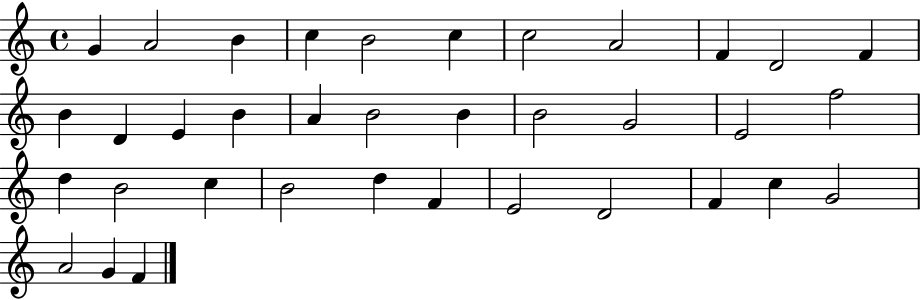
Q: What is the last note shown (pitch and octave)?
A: F4